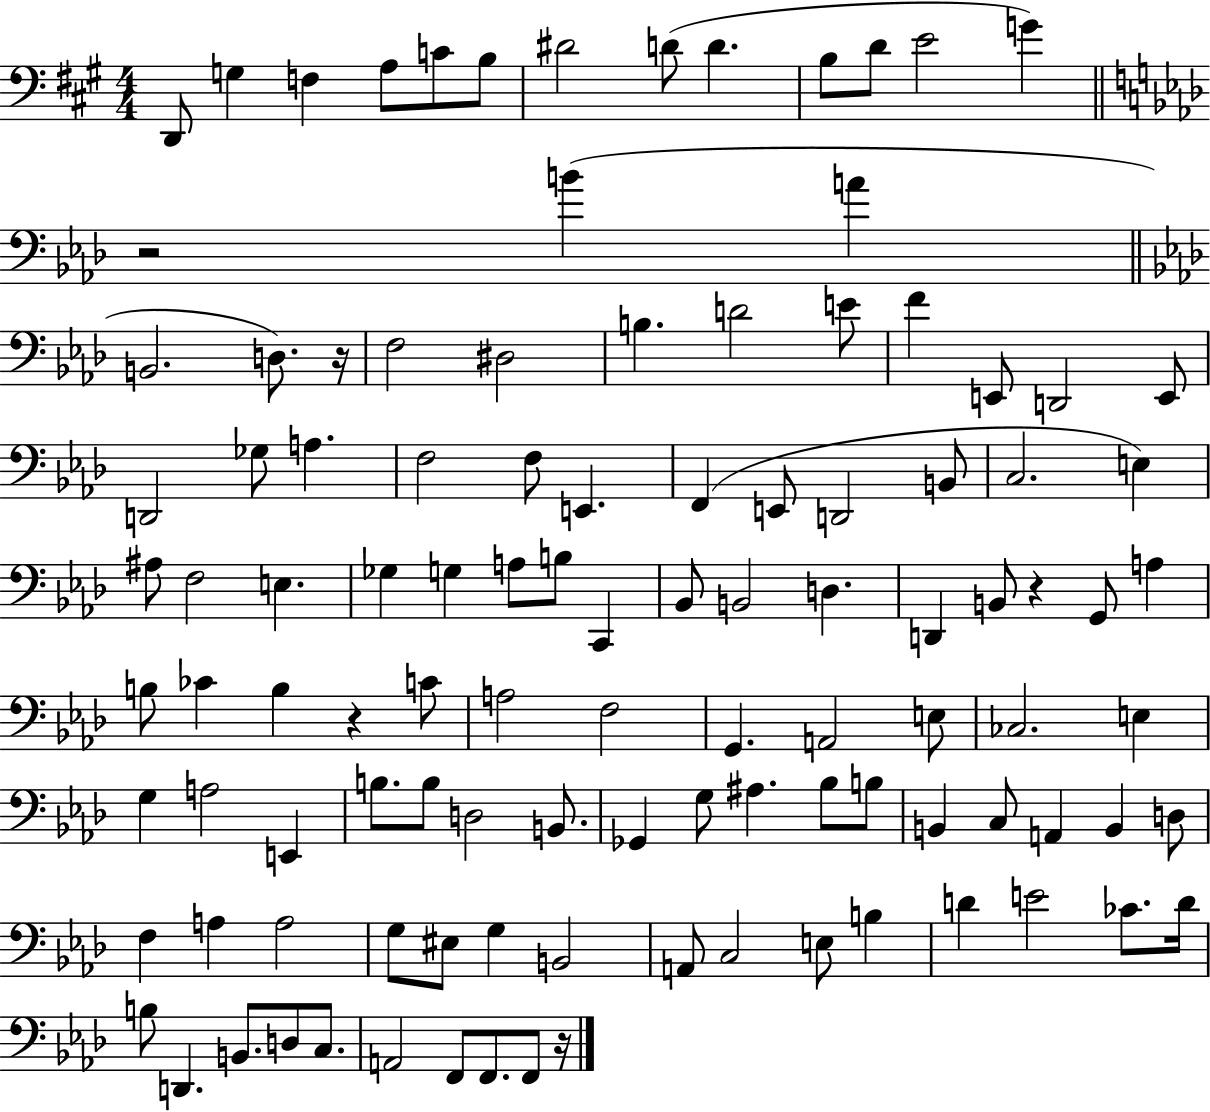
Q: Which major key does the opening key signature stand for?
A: A major